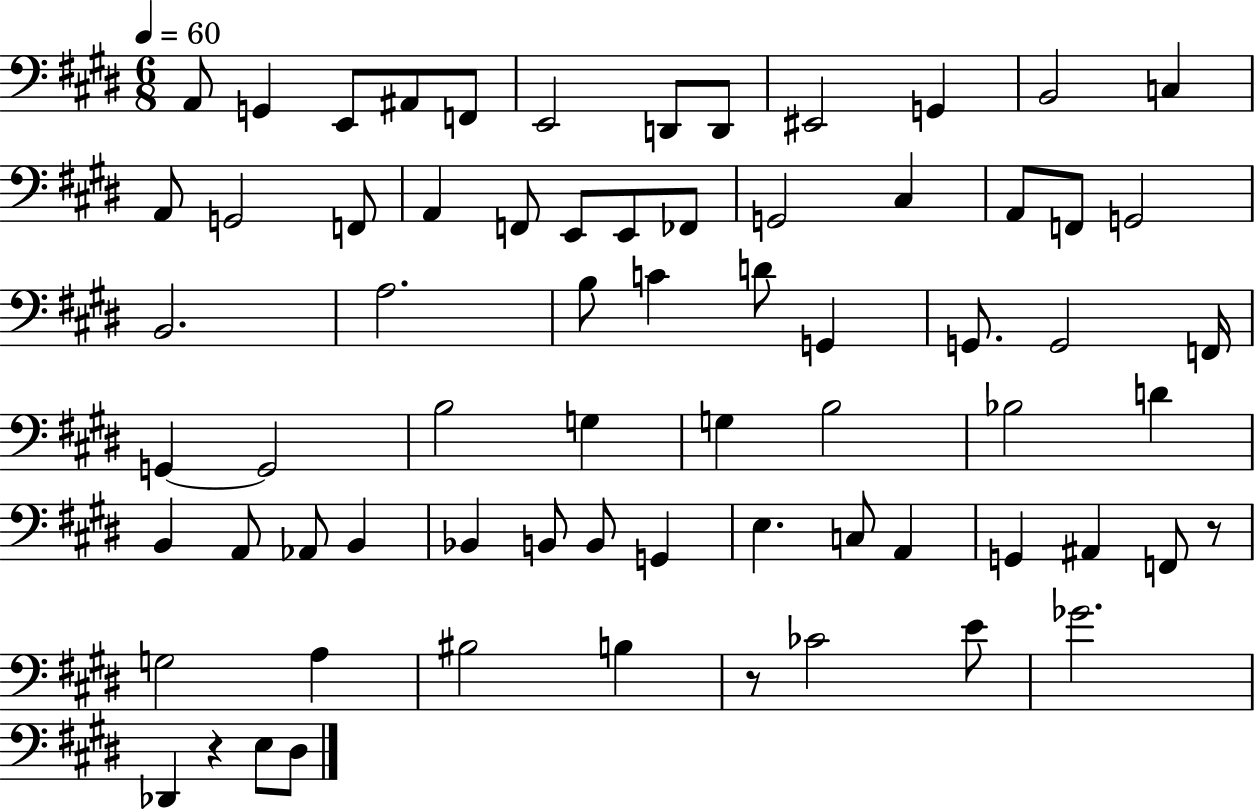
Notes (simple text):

A2/e G2/q E2/e A#2/e F2/e E2/h D2/e D2/e E#2/h G2/q B2/h C3/q A2/e G2/h F2/e A2/q F2/e E2/e E2/e Fb2/e G2/h C#3/q A2/e F2/e G2/h B2/h. A3/h. B3/e C4/q D4/e G2/q G2/e. G2/h F2/s G2/q G2/h B3/h G3/q G3/q B3/h Bb3/h D4/q B2/q A2/e Ab2/e B2/q Bb2/q B2/e B2/e G2/q E3/q. C3/e A2/q G2/q A#2/q F2/e R/e G3/h A3/q B#3/h B3/q R/e Cb4/h E4/e Gb4/h. Db2/q R/q E3/e D#3/e